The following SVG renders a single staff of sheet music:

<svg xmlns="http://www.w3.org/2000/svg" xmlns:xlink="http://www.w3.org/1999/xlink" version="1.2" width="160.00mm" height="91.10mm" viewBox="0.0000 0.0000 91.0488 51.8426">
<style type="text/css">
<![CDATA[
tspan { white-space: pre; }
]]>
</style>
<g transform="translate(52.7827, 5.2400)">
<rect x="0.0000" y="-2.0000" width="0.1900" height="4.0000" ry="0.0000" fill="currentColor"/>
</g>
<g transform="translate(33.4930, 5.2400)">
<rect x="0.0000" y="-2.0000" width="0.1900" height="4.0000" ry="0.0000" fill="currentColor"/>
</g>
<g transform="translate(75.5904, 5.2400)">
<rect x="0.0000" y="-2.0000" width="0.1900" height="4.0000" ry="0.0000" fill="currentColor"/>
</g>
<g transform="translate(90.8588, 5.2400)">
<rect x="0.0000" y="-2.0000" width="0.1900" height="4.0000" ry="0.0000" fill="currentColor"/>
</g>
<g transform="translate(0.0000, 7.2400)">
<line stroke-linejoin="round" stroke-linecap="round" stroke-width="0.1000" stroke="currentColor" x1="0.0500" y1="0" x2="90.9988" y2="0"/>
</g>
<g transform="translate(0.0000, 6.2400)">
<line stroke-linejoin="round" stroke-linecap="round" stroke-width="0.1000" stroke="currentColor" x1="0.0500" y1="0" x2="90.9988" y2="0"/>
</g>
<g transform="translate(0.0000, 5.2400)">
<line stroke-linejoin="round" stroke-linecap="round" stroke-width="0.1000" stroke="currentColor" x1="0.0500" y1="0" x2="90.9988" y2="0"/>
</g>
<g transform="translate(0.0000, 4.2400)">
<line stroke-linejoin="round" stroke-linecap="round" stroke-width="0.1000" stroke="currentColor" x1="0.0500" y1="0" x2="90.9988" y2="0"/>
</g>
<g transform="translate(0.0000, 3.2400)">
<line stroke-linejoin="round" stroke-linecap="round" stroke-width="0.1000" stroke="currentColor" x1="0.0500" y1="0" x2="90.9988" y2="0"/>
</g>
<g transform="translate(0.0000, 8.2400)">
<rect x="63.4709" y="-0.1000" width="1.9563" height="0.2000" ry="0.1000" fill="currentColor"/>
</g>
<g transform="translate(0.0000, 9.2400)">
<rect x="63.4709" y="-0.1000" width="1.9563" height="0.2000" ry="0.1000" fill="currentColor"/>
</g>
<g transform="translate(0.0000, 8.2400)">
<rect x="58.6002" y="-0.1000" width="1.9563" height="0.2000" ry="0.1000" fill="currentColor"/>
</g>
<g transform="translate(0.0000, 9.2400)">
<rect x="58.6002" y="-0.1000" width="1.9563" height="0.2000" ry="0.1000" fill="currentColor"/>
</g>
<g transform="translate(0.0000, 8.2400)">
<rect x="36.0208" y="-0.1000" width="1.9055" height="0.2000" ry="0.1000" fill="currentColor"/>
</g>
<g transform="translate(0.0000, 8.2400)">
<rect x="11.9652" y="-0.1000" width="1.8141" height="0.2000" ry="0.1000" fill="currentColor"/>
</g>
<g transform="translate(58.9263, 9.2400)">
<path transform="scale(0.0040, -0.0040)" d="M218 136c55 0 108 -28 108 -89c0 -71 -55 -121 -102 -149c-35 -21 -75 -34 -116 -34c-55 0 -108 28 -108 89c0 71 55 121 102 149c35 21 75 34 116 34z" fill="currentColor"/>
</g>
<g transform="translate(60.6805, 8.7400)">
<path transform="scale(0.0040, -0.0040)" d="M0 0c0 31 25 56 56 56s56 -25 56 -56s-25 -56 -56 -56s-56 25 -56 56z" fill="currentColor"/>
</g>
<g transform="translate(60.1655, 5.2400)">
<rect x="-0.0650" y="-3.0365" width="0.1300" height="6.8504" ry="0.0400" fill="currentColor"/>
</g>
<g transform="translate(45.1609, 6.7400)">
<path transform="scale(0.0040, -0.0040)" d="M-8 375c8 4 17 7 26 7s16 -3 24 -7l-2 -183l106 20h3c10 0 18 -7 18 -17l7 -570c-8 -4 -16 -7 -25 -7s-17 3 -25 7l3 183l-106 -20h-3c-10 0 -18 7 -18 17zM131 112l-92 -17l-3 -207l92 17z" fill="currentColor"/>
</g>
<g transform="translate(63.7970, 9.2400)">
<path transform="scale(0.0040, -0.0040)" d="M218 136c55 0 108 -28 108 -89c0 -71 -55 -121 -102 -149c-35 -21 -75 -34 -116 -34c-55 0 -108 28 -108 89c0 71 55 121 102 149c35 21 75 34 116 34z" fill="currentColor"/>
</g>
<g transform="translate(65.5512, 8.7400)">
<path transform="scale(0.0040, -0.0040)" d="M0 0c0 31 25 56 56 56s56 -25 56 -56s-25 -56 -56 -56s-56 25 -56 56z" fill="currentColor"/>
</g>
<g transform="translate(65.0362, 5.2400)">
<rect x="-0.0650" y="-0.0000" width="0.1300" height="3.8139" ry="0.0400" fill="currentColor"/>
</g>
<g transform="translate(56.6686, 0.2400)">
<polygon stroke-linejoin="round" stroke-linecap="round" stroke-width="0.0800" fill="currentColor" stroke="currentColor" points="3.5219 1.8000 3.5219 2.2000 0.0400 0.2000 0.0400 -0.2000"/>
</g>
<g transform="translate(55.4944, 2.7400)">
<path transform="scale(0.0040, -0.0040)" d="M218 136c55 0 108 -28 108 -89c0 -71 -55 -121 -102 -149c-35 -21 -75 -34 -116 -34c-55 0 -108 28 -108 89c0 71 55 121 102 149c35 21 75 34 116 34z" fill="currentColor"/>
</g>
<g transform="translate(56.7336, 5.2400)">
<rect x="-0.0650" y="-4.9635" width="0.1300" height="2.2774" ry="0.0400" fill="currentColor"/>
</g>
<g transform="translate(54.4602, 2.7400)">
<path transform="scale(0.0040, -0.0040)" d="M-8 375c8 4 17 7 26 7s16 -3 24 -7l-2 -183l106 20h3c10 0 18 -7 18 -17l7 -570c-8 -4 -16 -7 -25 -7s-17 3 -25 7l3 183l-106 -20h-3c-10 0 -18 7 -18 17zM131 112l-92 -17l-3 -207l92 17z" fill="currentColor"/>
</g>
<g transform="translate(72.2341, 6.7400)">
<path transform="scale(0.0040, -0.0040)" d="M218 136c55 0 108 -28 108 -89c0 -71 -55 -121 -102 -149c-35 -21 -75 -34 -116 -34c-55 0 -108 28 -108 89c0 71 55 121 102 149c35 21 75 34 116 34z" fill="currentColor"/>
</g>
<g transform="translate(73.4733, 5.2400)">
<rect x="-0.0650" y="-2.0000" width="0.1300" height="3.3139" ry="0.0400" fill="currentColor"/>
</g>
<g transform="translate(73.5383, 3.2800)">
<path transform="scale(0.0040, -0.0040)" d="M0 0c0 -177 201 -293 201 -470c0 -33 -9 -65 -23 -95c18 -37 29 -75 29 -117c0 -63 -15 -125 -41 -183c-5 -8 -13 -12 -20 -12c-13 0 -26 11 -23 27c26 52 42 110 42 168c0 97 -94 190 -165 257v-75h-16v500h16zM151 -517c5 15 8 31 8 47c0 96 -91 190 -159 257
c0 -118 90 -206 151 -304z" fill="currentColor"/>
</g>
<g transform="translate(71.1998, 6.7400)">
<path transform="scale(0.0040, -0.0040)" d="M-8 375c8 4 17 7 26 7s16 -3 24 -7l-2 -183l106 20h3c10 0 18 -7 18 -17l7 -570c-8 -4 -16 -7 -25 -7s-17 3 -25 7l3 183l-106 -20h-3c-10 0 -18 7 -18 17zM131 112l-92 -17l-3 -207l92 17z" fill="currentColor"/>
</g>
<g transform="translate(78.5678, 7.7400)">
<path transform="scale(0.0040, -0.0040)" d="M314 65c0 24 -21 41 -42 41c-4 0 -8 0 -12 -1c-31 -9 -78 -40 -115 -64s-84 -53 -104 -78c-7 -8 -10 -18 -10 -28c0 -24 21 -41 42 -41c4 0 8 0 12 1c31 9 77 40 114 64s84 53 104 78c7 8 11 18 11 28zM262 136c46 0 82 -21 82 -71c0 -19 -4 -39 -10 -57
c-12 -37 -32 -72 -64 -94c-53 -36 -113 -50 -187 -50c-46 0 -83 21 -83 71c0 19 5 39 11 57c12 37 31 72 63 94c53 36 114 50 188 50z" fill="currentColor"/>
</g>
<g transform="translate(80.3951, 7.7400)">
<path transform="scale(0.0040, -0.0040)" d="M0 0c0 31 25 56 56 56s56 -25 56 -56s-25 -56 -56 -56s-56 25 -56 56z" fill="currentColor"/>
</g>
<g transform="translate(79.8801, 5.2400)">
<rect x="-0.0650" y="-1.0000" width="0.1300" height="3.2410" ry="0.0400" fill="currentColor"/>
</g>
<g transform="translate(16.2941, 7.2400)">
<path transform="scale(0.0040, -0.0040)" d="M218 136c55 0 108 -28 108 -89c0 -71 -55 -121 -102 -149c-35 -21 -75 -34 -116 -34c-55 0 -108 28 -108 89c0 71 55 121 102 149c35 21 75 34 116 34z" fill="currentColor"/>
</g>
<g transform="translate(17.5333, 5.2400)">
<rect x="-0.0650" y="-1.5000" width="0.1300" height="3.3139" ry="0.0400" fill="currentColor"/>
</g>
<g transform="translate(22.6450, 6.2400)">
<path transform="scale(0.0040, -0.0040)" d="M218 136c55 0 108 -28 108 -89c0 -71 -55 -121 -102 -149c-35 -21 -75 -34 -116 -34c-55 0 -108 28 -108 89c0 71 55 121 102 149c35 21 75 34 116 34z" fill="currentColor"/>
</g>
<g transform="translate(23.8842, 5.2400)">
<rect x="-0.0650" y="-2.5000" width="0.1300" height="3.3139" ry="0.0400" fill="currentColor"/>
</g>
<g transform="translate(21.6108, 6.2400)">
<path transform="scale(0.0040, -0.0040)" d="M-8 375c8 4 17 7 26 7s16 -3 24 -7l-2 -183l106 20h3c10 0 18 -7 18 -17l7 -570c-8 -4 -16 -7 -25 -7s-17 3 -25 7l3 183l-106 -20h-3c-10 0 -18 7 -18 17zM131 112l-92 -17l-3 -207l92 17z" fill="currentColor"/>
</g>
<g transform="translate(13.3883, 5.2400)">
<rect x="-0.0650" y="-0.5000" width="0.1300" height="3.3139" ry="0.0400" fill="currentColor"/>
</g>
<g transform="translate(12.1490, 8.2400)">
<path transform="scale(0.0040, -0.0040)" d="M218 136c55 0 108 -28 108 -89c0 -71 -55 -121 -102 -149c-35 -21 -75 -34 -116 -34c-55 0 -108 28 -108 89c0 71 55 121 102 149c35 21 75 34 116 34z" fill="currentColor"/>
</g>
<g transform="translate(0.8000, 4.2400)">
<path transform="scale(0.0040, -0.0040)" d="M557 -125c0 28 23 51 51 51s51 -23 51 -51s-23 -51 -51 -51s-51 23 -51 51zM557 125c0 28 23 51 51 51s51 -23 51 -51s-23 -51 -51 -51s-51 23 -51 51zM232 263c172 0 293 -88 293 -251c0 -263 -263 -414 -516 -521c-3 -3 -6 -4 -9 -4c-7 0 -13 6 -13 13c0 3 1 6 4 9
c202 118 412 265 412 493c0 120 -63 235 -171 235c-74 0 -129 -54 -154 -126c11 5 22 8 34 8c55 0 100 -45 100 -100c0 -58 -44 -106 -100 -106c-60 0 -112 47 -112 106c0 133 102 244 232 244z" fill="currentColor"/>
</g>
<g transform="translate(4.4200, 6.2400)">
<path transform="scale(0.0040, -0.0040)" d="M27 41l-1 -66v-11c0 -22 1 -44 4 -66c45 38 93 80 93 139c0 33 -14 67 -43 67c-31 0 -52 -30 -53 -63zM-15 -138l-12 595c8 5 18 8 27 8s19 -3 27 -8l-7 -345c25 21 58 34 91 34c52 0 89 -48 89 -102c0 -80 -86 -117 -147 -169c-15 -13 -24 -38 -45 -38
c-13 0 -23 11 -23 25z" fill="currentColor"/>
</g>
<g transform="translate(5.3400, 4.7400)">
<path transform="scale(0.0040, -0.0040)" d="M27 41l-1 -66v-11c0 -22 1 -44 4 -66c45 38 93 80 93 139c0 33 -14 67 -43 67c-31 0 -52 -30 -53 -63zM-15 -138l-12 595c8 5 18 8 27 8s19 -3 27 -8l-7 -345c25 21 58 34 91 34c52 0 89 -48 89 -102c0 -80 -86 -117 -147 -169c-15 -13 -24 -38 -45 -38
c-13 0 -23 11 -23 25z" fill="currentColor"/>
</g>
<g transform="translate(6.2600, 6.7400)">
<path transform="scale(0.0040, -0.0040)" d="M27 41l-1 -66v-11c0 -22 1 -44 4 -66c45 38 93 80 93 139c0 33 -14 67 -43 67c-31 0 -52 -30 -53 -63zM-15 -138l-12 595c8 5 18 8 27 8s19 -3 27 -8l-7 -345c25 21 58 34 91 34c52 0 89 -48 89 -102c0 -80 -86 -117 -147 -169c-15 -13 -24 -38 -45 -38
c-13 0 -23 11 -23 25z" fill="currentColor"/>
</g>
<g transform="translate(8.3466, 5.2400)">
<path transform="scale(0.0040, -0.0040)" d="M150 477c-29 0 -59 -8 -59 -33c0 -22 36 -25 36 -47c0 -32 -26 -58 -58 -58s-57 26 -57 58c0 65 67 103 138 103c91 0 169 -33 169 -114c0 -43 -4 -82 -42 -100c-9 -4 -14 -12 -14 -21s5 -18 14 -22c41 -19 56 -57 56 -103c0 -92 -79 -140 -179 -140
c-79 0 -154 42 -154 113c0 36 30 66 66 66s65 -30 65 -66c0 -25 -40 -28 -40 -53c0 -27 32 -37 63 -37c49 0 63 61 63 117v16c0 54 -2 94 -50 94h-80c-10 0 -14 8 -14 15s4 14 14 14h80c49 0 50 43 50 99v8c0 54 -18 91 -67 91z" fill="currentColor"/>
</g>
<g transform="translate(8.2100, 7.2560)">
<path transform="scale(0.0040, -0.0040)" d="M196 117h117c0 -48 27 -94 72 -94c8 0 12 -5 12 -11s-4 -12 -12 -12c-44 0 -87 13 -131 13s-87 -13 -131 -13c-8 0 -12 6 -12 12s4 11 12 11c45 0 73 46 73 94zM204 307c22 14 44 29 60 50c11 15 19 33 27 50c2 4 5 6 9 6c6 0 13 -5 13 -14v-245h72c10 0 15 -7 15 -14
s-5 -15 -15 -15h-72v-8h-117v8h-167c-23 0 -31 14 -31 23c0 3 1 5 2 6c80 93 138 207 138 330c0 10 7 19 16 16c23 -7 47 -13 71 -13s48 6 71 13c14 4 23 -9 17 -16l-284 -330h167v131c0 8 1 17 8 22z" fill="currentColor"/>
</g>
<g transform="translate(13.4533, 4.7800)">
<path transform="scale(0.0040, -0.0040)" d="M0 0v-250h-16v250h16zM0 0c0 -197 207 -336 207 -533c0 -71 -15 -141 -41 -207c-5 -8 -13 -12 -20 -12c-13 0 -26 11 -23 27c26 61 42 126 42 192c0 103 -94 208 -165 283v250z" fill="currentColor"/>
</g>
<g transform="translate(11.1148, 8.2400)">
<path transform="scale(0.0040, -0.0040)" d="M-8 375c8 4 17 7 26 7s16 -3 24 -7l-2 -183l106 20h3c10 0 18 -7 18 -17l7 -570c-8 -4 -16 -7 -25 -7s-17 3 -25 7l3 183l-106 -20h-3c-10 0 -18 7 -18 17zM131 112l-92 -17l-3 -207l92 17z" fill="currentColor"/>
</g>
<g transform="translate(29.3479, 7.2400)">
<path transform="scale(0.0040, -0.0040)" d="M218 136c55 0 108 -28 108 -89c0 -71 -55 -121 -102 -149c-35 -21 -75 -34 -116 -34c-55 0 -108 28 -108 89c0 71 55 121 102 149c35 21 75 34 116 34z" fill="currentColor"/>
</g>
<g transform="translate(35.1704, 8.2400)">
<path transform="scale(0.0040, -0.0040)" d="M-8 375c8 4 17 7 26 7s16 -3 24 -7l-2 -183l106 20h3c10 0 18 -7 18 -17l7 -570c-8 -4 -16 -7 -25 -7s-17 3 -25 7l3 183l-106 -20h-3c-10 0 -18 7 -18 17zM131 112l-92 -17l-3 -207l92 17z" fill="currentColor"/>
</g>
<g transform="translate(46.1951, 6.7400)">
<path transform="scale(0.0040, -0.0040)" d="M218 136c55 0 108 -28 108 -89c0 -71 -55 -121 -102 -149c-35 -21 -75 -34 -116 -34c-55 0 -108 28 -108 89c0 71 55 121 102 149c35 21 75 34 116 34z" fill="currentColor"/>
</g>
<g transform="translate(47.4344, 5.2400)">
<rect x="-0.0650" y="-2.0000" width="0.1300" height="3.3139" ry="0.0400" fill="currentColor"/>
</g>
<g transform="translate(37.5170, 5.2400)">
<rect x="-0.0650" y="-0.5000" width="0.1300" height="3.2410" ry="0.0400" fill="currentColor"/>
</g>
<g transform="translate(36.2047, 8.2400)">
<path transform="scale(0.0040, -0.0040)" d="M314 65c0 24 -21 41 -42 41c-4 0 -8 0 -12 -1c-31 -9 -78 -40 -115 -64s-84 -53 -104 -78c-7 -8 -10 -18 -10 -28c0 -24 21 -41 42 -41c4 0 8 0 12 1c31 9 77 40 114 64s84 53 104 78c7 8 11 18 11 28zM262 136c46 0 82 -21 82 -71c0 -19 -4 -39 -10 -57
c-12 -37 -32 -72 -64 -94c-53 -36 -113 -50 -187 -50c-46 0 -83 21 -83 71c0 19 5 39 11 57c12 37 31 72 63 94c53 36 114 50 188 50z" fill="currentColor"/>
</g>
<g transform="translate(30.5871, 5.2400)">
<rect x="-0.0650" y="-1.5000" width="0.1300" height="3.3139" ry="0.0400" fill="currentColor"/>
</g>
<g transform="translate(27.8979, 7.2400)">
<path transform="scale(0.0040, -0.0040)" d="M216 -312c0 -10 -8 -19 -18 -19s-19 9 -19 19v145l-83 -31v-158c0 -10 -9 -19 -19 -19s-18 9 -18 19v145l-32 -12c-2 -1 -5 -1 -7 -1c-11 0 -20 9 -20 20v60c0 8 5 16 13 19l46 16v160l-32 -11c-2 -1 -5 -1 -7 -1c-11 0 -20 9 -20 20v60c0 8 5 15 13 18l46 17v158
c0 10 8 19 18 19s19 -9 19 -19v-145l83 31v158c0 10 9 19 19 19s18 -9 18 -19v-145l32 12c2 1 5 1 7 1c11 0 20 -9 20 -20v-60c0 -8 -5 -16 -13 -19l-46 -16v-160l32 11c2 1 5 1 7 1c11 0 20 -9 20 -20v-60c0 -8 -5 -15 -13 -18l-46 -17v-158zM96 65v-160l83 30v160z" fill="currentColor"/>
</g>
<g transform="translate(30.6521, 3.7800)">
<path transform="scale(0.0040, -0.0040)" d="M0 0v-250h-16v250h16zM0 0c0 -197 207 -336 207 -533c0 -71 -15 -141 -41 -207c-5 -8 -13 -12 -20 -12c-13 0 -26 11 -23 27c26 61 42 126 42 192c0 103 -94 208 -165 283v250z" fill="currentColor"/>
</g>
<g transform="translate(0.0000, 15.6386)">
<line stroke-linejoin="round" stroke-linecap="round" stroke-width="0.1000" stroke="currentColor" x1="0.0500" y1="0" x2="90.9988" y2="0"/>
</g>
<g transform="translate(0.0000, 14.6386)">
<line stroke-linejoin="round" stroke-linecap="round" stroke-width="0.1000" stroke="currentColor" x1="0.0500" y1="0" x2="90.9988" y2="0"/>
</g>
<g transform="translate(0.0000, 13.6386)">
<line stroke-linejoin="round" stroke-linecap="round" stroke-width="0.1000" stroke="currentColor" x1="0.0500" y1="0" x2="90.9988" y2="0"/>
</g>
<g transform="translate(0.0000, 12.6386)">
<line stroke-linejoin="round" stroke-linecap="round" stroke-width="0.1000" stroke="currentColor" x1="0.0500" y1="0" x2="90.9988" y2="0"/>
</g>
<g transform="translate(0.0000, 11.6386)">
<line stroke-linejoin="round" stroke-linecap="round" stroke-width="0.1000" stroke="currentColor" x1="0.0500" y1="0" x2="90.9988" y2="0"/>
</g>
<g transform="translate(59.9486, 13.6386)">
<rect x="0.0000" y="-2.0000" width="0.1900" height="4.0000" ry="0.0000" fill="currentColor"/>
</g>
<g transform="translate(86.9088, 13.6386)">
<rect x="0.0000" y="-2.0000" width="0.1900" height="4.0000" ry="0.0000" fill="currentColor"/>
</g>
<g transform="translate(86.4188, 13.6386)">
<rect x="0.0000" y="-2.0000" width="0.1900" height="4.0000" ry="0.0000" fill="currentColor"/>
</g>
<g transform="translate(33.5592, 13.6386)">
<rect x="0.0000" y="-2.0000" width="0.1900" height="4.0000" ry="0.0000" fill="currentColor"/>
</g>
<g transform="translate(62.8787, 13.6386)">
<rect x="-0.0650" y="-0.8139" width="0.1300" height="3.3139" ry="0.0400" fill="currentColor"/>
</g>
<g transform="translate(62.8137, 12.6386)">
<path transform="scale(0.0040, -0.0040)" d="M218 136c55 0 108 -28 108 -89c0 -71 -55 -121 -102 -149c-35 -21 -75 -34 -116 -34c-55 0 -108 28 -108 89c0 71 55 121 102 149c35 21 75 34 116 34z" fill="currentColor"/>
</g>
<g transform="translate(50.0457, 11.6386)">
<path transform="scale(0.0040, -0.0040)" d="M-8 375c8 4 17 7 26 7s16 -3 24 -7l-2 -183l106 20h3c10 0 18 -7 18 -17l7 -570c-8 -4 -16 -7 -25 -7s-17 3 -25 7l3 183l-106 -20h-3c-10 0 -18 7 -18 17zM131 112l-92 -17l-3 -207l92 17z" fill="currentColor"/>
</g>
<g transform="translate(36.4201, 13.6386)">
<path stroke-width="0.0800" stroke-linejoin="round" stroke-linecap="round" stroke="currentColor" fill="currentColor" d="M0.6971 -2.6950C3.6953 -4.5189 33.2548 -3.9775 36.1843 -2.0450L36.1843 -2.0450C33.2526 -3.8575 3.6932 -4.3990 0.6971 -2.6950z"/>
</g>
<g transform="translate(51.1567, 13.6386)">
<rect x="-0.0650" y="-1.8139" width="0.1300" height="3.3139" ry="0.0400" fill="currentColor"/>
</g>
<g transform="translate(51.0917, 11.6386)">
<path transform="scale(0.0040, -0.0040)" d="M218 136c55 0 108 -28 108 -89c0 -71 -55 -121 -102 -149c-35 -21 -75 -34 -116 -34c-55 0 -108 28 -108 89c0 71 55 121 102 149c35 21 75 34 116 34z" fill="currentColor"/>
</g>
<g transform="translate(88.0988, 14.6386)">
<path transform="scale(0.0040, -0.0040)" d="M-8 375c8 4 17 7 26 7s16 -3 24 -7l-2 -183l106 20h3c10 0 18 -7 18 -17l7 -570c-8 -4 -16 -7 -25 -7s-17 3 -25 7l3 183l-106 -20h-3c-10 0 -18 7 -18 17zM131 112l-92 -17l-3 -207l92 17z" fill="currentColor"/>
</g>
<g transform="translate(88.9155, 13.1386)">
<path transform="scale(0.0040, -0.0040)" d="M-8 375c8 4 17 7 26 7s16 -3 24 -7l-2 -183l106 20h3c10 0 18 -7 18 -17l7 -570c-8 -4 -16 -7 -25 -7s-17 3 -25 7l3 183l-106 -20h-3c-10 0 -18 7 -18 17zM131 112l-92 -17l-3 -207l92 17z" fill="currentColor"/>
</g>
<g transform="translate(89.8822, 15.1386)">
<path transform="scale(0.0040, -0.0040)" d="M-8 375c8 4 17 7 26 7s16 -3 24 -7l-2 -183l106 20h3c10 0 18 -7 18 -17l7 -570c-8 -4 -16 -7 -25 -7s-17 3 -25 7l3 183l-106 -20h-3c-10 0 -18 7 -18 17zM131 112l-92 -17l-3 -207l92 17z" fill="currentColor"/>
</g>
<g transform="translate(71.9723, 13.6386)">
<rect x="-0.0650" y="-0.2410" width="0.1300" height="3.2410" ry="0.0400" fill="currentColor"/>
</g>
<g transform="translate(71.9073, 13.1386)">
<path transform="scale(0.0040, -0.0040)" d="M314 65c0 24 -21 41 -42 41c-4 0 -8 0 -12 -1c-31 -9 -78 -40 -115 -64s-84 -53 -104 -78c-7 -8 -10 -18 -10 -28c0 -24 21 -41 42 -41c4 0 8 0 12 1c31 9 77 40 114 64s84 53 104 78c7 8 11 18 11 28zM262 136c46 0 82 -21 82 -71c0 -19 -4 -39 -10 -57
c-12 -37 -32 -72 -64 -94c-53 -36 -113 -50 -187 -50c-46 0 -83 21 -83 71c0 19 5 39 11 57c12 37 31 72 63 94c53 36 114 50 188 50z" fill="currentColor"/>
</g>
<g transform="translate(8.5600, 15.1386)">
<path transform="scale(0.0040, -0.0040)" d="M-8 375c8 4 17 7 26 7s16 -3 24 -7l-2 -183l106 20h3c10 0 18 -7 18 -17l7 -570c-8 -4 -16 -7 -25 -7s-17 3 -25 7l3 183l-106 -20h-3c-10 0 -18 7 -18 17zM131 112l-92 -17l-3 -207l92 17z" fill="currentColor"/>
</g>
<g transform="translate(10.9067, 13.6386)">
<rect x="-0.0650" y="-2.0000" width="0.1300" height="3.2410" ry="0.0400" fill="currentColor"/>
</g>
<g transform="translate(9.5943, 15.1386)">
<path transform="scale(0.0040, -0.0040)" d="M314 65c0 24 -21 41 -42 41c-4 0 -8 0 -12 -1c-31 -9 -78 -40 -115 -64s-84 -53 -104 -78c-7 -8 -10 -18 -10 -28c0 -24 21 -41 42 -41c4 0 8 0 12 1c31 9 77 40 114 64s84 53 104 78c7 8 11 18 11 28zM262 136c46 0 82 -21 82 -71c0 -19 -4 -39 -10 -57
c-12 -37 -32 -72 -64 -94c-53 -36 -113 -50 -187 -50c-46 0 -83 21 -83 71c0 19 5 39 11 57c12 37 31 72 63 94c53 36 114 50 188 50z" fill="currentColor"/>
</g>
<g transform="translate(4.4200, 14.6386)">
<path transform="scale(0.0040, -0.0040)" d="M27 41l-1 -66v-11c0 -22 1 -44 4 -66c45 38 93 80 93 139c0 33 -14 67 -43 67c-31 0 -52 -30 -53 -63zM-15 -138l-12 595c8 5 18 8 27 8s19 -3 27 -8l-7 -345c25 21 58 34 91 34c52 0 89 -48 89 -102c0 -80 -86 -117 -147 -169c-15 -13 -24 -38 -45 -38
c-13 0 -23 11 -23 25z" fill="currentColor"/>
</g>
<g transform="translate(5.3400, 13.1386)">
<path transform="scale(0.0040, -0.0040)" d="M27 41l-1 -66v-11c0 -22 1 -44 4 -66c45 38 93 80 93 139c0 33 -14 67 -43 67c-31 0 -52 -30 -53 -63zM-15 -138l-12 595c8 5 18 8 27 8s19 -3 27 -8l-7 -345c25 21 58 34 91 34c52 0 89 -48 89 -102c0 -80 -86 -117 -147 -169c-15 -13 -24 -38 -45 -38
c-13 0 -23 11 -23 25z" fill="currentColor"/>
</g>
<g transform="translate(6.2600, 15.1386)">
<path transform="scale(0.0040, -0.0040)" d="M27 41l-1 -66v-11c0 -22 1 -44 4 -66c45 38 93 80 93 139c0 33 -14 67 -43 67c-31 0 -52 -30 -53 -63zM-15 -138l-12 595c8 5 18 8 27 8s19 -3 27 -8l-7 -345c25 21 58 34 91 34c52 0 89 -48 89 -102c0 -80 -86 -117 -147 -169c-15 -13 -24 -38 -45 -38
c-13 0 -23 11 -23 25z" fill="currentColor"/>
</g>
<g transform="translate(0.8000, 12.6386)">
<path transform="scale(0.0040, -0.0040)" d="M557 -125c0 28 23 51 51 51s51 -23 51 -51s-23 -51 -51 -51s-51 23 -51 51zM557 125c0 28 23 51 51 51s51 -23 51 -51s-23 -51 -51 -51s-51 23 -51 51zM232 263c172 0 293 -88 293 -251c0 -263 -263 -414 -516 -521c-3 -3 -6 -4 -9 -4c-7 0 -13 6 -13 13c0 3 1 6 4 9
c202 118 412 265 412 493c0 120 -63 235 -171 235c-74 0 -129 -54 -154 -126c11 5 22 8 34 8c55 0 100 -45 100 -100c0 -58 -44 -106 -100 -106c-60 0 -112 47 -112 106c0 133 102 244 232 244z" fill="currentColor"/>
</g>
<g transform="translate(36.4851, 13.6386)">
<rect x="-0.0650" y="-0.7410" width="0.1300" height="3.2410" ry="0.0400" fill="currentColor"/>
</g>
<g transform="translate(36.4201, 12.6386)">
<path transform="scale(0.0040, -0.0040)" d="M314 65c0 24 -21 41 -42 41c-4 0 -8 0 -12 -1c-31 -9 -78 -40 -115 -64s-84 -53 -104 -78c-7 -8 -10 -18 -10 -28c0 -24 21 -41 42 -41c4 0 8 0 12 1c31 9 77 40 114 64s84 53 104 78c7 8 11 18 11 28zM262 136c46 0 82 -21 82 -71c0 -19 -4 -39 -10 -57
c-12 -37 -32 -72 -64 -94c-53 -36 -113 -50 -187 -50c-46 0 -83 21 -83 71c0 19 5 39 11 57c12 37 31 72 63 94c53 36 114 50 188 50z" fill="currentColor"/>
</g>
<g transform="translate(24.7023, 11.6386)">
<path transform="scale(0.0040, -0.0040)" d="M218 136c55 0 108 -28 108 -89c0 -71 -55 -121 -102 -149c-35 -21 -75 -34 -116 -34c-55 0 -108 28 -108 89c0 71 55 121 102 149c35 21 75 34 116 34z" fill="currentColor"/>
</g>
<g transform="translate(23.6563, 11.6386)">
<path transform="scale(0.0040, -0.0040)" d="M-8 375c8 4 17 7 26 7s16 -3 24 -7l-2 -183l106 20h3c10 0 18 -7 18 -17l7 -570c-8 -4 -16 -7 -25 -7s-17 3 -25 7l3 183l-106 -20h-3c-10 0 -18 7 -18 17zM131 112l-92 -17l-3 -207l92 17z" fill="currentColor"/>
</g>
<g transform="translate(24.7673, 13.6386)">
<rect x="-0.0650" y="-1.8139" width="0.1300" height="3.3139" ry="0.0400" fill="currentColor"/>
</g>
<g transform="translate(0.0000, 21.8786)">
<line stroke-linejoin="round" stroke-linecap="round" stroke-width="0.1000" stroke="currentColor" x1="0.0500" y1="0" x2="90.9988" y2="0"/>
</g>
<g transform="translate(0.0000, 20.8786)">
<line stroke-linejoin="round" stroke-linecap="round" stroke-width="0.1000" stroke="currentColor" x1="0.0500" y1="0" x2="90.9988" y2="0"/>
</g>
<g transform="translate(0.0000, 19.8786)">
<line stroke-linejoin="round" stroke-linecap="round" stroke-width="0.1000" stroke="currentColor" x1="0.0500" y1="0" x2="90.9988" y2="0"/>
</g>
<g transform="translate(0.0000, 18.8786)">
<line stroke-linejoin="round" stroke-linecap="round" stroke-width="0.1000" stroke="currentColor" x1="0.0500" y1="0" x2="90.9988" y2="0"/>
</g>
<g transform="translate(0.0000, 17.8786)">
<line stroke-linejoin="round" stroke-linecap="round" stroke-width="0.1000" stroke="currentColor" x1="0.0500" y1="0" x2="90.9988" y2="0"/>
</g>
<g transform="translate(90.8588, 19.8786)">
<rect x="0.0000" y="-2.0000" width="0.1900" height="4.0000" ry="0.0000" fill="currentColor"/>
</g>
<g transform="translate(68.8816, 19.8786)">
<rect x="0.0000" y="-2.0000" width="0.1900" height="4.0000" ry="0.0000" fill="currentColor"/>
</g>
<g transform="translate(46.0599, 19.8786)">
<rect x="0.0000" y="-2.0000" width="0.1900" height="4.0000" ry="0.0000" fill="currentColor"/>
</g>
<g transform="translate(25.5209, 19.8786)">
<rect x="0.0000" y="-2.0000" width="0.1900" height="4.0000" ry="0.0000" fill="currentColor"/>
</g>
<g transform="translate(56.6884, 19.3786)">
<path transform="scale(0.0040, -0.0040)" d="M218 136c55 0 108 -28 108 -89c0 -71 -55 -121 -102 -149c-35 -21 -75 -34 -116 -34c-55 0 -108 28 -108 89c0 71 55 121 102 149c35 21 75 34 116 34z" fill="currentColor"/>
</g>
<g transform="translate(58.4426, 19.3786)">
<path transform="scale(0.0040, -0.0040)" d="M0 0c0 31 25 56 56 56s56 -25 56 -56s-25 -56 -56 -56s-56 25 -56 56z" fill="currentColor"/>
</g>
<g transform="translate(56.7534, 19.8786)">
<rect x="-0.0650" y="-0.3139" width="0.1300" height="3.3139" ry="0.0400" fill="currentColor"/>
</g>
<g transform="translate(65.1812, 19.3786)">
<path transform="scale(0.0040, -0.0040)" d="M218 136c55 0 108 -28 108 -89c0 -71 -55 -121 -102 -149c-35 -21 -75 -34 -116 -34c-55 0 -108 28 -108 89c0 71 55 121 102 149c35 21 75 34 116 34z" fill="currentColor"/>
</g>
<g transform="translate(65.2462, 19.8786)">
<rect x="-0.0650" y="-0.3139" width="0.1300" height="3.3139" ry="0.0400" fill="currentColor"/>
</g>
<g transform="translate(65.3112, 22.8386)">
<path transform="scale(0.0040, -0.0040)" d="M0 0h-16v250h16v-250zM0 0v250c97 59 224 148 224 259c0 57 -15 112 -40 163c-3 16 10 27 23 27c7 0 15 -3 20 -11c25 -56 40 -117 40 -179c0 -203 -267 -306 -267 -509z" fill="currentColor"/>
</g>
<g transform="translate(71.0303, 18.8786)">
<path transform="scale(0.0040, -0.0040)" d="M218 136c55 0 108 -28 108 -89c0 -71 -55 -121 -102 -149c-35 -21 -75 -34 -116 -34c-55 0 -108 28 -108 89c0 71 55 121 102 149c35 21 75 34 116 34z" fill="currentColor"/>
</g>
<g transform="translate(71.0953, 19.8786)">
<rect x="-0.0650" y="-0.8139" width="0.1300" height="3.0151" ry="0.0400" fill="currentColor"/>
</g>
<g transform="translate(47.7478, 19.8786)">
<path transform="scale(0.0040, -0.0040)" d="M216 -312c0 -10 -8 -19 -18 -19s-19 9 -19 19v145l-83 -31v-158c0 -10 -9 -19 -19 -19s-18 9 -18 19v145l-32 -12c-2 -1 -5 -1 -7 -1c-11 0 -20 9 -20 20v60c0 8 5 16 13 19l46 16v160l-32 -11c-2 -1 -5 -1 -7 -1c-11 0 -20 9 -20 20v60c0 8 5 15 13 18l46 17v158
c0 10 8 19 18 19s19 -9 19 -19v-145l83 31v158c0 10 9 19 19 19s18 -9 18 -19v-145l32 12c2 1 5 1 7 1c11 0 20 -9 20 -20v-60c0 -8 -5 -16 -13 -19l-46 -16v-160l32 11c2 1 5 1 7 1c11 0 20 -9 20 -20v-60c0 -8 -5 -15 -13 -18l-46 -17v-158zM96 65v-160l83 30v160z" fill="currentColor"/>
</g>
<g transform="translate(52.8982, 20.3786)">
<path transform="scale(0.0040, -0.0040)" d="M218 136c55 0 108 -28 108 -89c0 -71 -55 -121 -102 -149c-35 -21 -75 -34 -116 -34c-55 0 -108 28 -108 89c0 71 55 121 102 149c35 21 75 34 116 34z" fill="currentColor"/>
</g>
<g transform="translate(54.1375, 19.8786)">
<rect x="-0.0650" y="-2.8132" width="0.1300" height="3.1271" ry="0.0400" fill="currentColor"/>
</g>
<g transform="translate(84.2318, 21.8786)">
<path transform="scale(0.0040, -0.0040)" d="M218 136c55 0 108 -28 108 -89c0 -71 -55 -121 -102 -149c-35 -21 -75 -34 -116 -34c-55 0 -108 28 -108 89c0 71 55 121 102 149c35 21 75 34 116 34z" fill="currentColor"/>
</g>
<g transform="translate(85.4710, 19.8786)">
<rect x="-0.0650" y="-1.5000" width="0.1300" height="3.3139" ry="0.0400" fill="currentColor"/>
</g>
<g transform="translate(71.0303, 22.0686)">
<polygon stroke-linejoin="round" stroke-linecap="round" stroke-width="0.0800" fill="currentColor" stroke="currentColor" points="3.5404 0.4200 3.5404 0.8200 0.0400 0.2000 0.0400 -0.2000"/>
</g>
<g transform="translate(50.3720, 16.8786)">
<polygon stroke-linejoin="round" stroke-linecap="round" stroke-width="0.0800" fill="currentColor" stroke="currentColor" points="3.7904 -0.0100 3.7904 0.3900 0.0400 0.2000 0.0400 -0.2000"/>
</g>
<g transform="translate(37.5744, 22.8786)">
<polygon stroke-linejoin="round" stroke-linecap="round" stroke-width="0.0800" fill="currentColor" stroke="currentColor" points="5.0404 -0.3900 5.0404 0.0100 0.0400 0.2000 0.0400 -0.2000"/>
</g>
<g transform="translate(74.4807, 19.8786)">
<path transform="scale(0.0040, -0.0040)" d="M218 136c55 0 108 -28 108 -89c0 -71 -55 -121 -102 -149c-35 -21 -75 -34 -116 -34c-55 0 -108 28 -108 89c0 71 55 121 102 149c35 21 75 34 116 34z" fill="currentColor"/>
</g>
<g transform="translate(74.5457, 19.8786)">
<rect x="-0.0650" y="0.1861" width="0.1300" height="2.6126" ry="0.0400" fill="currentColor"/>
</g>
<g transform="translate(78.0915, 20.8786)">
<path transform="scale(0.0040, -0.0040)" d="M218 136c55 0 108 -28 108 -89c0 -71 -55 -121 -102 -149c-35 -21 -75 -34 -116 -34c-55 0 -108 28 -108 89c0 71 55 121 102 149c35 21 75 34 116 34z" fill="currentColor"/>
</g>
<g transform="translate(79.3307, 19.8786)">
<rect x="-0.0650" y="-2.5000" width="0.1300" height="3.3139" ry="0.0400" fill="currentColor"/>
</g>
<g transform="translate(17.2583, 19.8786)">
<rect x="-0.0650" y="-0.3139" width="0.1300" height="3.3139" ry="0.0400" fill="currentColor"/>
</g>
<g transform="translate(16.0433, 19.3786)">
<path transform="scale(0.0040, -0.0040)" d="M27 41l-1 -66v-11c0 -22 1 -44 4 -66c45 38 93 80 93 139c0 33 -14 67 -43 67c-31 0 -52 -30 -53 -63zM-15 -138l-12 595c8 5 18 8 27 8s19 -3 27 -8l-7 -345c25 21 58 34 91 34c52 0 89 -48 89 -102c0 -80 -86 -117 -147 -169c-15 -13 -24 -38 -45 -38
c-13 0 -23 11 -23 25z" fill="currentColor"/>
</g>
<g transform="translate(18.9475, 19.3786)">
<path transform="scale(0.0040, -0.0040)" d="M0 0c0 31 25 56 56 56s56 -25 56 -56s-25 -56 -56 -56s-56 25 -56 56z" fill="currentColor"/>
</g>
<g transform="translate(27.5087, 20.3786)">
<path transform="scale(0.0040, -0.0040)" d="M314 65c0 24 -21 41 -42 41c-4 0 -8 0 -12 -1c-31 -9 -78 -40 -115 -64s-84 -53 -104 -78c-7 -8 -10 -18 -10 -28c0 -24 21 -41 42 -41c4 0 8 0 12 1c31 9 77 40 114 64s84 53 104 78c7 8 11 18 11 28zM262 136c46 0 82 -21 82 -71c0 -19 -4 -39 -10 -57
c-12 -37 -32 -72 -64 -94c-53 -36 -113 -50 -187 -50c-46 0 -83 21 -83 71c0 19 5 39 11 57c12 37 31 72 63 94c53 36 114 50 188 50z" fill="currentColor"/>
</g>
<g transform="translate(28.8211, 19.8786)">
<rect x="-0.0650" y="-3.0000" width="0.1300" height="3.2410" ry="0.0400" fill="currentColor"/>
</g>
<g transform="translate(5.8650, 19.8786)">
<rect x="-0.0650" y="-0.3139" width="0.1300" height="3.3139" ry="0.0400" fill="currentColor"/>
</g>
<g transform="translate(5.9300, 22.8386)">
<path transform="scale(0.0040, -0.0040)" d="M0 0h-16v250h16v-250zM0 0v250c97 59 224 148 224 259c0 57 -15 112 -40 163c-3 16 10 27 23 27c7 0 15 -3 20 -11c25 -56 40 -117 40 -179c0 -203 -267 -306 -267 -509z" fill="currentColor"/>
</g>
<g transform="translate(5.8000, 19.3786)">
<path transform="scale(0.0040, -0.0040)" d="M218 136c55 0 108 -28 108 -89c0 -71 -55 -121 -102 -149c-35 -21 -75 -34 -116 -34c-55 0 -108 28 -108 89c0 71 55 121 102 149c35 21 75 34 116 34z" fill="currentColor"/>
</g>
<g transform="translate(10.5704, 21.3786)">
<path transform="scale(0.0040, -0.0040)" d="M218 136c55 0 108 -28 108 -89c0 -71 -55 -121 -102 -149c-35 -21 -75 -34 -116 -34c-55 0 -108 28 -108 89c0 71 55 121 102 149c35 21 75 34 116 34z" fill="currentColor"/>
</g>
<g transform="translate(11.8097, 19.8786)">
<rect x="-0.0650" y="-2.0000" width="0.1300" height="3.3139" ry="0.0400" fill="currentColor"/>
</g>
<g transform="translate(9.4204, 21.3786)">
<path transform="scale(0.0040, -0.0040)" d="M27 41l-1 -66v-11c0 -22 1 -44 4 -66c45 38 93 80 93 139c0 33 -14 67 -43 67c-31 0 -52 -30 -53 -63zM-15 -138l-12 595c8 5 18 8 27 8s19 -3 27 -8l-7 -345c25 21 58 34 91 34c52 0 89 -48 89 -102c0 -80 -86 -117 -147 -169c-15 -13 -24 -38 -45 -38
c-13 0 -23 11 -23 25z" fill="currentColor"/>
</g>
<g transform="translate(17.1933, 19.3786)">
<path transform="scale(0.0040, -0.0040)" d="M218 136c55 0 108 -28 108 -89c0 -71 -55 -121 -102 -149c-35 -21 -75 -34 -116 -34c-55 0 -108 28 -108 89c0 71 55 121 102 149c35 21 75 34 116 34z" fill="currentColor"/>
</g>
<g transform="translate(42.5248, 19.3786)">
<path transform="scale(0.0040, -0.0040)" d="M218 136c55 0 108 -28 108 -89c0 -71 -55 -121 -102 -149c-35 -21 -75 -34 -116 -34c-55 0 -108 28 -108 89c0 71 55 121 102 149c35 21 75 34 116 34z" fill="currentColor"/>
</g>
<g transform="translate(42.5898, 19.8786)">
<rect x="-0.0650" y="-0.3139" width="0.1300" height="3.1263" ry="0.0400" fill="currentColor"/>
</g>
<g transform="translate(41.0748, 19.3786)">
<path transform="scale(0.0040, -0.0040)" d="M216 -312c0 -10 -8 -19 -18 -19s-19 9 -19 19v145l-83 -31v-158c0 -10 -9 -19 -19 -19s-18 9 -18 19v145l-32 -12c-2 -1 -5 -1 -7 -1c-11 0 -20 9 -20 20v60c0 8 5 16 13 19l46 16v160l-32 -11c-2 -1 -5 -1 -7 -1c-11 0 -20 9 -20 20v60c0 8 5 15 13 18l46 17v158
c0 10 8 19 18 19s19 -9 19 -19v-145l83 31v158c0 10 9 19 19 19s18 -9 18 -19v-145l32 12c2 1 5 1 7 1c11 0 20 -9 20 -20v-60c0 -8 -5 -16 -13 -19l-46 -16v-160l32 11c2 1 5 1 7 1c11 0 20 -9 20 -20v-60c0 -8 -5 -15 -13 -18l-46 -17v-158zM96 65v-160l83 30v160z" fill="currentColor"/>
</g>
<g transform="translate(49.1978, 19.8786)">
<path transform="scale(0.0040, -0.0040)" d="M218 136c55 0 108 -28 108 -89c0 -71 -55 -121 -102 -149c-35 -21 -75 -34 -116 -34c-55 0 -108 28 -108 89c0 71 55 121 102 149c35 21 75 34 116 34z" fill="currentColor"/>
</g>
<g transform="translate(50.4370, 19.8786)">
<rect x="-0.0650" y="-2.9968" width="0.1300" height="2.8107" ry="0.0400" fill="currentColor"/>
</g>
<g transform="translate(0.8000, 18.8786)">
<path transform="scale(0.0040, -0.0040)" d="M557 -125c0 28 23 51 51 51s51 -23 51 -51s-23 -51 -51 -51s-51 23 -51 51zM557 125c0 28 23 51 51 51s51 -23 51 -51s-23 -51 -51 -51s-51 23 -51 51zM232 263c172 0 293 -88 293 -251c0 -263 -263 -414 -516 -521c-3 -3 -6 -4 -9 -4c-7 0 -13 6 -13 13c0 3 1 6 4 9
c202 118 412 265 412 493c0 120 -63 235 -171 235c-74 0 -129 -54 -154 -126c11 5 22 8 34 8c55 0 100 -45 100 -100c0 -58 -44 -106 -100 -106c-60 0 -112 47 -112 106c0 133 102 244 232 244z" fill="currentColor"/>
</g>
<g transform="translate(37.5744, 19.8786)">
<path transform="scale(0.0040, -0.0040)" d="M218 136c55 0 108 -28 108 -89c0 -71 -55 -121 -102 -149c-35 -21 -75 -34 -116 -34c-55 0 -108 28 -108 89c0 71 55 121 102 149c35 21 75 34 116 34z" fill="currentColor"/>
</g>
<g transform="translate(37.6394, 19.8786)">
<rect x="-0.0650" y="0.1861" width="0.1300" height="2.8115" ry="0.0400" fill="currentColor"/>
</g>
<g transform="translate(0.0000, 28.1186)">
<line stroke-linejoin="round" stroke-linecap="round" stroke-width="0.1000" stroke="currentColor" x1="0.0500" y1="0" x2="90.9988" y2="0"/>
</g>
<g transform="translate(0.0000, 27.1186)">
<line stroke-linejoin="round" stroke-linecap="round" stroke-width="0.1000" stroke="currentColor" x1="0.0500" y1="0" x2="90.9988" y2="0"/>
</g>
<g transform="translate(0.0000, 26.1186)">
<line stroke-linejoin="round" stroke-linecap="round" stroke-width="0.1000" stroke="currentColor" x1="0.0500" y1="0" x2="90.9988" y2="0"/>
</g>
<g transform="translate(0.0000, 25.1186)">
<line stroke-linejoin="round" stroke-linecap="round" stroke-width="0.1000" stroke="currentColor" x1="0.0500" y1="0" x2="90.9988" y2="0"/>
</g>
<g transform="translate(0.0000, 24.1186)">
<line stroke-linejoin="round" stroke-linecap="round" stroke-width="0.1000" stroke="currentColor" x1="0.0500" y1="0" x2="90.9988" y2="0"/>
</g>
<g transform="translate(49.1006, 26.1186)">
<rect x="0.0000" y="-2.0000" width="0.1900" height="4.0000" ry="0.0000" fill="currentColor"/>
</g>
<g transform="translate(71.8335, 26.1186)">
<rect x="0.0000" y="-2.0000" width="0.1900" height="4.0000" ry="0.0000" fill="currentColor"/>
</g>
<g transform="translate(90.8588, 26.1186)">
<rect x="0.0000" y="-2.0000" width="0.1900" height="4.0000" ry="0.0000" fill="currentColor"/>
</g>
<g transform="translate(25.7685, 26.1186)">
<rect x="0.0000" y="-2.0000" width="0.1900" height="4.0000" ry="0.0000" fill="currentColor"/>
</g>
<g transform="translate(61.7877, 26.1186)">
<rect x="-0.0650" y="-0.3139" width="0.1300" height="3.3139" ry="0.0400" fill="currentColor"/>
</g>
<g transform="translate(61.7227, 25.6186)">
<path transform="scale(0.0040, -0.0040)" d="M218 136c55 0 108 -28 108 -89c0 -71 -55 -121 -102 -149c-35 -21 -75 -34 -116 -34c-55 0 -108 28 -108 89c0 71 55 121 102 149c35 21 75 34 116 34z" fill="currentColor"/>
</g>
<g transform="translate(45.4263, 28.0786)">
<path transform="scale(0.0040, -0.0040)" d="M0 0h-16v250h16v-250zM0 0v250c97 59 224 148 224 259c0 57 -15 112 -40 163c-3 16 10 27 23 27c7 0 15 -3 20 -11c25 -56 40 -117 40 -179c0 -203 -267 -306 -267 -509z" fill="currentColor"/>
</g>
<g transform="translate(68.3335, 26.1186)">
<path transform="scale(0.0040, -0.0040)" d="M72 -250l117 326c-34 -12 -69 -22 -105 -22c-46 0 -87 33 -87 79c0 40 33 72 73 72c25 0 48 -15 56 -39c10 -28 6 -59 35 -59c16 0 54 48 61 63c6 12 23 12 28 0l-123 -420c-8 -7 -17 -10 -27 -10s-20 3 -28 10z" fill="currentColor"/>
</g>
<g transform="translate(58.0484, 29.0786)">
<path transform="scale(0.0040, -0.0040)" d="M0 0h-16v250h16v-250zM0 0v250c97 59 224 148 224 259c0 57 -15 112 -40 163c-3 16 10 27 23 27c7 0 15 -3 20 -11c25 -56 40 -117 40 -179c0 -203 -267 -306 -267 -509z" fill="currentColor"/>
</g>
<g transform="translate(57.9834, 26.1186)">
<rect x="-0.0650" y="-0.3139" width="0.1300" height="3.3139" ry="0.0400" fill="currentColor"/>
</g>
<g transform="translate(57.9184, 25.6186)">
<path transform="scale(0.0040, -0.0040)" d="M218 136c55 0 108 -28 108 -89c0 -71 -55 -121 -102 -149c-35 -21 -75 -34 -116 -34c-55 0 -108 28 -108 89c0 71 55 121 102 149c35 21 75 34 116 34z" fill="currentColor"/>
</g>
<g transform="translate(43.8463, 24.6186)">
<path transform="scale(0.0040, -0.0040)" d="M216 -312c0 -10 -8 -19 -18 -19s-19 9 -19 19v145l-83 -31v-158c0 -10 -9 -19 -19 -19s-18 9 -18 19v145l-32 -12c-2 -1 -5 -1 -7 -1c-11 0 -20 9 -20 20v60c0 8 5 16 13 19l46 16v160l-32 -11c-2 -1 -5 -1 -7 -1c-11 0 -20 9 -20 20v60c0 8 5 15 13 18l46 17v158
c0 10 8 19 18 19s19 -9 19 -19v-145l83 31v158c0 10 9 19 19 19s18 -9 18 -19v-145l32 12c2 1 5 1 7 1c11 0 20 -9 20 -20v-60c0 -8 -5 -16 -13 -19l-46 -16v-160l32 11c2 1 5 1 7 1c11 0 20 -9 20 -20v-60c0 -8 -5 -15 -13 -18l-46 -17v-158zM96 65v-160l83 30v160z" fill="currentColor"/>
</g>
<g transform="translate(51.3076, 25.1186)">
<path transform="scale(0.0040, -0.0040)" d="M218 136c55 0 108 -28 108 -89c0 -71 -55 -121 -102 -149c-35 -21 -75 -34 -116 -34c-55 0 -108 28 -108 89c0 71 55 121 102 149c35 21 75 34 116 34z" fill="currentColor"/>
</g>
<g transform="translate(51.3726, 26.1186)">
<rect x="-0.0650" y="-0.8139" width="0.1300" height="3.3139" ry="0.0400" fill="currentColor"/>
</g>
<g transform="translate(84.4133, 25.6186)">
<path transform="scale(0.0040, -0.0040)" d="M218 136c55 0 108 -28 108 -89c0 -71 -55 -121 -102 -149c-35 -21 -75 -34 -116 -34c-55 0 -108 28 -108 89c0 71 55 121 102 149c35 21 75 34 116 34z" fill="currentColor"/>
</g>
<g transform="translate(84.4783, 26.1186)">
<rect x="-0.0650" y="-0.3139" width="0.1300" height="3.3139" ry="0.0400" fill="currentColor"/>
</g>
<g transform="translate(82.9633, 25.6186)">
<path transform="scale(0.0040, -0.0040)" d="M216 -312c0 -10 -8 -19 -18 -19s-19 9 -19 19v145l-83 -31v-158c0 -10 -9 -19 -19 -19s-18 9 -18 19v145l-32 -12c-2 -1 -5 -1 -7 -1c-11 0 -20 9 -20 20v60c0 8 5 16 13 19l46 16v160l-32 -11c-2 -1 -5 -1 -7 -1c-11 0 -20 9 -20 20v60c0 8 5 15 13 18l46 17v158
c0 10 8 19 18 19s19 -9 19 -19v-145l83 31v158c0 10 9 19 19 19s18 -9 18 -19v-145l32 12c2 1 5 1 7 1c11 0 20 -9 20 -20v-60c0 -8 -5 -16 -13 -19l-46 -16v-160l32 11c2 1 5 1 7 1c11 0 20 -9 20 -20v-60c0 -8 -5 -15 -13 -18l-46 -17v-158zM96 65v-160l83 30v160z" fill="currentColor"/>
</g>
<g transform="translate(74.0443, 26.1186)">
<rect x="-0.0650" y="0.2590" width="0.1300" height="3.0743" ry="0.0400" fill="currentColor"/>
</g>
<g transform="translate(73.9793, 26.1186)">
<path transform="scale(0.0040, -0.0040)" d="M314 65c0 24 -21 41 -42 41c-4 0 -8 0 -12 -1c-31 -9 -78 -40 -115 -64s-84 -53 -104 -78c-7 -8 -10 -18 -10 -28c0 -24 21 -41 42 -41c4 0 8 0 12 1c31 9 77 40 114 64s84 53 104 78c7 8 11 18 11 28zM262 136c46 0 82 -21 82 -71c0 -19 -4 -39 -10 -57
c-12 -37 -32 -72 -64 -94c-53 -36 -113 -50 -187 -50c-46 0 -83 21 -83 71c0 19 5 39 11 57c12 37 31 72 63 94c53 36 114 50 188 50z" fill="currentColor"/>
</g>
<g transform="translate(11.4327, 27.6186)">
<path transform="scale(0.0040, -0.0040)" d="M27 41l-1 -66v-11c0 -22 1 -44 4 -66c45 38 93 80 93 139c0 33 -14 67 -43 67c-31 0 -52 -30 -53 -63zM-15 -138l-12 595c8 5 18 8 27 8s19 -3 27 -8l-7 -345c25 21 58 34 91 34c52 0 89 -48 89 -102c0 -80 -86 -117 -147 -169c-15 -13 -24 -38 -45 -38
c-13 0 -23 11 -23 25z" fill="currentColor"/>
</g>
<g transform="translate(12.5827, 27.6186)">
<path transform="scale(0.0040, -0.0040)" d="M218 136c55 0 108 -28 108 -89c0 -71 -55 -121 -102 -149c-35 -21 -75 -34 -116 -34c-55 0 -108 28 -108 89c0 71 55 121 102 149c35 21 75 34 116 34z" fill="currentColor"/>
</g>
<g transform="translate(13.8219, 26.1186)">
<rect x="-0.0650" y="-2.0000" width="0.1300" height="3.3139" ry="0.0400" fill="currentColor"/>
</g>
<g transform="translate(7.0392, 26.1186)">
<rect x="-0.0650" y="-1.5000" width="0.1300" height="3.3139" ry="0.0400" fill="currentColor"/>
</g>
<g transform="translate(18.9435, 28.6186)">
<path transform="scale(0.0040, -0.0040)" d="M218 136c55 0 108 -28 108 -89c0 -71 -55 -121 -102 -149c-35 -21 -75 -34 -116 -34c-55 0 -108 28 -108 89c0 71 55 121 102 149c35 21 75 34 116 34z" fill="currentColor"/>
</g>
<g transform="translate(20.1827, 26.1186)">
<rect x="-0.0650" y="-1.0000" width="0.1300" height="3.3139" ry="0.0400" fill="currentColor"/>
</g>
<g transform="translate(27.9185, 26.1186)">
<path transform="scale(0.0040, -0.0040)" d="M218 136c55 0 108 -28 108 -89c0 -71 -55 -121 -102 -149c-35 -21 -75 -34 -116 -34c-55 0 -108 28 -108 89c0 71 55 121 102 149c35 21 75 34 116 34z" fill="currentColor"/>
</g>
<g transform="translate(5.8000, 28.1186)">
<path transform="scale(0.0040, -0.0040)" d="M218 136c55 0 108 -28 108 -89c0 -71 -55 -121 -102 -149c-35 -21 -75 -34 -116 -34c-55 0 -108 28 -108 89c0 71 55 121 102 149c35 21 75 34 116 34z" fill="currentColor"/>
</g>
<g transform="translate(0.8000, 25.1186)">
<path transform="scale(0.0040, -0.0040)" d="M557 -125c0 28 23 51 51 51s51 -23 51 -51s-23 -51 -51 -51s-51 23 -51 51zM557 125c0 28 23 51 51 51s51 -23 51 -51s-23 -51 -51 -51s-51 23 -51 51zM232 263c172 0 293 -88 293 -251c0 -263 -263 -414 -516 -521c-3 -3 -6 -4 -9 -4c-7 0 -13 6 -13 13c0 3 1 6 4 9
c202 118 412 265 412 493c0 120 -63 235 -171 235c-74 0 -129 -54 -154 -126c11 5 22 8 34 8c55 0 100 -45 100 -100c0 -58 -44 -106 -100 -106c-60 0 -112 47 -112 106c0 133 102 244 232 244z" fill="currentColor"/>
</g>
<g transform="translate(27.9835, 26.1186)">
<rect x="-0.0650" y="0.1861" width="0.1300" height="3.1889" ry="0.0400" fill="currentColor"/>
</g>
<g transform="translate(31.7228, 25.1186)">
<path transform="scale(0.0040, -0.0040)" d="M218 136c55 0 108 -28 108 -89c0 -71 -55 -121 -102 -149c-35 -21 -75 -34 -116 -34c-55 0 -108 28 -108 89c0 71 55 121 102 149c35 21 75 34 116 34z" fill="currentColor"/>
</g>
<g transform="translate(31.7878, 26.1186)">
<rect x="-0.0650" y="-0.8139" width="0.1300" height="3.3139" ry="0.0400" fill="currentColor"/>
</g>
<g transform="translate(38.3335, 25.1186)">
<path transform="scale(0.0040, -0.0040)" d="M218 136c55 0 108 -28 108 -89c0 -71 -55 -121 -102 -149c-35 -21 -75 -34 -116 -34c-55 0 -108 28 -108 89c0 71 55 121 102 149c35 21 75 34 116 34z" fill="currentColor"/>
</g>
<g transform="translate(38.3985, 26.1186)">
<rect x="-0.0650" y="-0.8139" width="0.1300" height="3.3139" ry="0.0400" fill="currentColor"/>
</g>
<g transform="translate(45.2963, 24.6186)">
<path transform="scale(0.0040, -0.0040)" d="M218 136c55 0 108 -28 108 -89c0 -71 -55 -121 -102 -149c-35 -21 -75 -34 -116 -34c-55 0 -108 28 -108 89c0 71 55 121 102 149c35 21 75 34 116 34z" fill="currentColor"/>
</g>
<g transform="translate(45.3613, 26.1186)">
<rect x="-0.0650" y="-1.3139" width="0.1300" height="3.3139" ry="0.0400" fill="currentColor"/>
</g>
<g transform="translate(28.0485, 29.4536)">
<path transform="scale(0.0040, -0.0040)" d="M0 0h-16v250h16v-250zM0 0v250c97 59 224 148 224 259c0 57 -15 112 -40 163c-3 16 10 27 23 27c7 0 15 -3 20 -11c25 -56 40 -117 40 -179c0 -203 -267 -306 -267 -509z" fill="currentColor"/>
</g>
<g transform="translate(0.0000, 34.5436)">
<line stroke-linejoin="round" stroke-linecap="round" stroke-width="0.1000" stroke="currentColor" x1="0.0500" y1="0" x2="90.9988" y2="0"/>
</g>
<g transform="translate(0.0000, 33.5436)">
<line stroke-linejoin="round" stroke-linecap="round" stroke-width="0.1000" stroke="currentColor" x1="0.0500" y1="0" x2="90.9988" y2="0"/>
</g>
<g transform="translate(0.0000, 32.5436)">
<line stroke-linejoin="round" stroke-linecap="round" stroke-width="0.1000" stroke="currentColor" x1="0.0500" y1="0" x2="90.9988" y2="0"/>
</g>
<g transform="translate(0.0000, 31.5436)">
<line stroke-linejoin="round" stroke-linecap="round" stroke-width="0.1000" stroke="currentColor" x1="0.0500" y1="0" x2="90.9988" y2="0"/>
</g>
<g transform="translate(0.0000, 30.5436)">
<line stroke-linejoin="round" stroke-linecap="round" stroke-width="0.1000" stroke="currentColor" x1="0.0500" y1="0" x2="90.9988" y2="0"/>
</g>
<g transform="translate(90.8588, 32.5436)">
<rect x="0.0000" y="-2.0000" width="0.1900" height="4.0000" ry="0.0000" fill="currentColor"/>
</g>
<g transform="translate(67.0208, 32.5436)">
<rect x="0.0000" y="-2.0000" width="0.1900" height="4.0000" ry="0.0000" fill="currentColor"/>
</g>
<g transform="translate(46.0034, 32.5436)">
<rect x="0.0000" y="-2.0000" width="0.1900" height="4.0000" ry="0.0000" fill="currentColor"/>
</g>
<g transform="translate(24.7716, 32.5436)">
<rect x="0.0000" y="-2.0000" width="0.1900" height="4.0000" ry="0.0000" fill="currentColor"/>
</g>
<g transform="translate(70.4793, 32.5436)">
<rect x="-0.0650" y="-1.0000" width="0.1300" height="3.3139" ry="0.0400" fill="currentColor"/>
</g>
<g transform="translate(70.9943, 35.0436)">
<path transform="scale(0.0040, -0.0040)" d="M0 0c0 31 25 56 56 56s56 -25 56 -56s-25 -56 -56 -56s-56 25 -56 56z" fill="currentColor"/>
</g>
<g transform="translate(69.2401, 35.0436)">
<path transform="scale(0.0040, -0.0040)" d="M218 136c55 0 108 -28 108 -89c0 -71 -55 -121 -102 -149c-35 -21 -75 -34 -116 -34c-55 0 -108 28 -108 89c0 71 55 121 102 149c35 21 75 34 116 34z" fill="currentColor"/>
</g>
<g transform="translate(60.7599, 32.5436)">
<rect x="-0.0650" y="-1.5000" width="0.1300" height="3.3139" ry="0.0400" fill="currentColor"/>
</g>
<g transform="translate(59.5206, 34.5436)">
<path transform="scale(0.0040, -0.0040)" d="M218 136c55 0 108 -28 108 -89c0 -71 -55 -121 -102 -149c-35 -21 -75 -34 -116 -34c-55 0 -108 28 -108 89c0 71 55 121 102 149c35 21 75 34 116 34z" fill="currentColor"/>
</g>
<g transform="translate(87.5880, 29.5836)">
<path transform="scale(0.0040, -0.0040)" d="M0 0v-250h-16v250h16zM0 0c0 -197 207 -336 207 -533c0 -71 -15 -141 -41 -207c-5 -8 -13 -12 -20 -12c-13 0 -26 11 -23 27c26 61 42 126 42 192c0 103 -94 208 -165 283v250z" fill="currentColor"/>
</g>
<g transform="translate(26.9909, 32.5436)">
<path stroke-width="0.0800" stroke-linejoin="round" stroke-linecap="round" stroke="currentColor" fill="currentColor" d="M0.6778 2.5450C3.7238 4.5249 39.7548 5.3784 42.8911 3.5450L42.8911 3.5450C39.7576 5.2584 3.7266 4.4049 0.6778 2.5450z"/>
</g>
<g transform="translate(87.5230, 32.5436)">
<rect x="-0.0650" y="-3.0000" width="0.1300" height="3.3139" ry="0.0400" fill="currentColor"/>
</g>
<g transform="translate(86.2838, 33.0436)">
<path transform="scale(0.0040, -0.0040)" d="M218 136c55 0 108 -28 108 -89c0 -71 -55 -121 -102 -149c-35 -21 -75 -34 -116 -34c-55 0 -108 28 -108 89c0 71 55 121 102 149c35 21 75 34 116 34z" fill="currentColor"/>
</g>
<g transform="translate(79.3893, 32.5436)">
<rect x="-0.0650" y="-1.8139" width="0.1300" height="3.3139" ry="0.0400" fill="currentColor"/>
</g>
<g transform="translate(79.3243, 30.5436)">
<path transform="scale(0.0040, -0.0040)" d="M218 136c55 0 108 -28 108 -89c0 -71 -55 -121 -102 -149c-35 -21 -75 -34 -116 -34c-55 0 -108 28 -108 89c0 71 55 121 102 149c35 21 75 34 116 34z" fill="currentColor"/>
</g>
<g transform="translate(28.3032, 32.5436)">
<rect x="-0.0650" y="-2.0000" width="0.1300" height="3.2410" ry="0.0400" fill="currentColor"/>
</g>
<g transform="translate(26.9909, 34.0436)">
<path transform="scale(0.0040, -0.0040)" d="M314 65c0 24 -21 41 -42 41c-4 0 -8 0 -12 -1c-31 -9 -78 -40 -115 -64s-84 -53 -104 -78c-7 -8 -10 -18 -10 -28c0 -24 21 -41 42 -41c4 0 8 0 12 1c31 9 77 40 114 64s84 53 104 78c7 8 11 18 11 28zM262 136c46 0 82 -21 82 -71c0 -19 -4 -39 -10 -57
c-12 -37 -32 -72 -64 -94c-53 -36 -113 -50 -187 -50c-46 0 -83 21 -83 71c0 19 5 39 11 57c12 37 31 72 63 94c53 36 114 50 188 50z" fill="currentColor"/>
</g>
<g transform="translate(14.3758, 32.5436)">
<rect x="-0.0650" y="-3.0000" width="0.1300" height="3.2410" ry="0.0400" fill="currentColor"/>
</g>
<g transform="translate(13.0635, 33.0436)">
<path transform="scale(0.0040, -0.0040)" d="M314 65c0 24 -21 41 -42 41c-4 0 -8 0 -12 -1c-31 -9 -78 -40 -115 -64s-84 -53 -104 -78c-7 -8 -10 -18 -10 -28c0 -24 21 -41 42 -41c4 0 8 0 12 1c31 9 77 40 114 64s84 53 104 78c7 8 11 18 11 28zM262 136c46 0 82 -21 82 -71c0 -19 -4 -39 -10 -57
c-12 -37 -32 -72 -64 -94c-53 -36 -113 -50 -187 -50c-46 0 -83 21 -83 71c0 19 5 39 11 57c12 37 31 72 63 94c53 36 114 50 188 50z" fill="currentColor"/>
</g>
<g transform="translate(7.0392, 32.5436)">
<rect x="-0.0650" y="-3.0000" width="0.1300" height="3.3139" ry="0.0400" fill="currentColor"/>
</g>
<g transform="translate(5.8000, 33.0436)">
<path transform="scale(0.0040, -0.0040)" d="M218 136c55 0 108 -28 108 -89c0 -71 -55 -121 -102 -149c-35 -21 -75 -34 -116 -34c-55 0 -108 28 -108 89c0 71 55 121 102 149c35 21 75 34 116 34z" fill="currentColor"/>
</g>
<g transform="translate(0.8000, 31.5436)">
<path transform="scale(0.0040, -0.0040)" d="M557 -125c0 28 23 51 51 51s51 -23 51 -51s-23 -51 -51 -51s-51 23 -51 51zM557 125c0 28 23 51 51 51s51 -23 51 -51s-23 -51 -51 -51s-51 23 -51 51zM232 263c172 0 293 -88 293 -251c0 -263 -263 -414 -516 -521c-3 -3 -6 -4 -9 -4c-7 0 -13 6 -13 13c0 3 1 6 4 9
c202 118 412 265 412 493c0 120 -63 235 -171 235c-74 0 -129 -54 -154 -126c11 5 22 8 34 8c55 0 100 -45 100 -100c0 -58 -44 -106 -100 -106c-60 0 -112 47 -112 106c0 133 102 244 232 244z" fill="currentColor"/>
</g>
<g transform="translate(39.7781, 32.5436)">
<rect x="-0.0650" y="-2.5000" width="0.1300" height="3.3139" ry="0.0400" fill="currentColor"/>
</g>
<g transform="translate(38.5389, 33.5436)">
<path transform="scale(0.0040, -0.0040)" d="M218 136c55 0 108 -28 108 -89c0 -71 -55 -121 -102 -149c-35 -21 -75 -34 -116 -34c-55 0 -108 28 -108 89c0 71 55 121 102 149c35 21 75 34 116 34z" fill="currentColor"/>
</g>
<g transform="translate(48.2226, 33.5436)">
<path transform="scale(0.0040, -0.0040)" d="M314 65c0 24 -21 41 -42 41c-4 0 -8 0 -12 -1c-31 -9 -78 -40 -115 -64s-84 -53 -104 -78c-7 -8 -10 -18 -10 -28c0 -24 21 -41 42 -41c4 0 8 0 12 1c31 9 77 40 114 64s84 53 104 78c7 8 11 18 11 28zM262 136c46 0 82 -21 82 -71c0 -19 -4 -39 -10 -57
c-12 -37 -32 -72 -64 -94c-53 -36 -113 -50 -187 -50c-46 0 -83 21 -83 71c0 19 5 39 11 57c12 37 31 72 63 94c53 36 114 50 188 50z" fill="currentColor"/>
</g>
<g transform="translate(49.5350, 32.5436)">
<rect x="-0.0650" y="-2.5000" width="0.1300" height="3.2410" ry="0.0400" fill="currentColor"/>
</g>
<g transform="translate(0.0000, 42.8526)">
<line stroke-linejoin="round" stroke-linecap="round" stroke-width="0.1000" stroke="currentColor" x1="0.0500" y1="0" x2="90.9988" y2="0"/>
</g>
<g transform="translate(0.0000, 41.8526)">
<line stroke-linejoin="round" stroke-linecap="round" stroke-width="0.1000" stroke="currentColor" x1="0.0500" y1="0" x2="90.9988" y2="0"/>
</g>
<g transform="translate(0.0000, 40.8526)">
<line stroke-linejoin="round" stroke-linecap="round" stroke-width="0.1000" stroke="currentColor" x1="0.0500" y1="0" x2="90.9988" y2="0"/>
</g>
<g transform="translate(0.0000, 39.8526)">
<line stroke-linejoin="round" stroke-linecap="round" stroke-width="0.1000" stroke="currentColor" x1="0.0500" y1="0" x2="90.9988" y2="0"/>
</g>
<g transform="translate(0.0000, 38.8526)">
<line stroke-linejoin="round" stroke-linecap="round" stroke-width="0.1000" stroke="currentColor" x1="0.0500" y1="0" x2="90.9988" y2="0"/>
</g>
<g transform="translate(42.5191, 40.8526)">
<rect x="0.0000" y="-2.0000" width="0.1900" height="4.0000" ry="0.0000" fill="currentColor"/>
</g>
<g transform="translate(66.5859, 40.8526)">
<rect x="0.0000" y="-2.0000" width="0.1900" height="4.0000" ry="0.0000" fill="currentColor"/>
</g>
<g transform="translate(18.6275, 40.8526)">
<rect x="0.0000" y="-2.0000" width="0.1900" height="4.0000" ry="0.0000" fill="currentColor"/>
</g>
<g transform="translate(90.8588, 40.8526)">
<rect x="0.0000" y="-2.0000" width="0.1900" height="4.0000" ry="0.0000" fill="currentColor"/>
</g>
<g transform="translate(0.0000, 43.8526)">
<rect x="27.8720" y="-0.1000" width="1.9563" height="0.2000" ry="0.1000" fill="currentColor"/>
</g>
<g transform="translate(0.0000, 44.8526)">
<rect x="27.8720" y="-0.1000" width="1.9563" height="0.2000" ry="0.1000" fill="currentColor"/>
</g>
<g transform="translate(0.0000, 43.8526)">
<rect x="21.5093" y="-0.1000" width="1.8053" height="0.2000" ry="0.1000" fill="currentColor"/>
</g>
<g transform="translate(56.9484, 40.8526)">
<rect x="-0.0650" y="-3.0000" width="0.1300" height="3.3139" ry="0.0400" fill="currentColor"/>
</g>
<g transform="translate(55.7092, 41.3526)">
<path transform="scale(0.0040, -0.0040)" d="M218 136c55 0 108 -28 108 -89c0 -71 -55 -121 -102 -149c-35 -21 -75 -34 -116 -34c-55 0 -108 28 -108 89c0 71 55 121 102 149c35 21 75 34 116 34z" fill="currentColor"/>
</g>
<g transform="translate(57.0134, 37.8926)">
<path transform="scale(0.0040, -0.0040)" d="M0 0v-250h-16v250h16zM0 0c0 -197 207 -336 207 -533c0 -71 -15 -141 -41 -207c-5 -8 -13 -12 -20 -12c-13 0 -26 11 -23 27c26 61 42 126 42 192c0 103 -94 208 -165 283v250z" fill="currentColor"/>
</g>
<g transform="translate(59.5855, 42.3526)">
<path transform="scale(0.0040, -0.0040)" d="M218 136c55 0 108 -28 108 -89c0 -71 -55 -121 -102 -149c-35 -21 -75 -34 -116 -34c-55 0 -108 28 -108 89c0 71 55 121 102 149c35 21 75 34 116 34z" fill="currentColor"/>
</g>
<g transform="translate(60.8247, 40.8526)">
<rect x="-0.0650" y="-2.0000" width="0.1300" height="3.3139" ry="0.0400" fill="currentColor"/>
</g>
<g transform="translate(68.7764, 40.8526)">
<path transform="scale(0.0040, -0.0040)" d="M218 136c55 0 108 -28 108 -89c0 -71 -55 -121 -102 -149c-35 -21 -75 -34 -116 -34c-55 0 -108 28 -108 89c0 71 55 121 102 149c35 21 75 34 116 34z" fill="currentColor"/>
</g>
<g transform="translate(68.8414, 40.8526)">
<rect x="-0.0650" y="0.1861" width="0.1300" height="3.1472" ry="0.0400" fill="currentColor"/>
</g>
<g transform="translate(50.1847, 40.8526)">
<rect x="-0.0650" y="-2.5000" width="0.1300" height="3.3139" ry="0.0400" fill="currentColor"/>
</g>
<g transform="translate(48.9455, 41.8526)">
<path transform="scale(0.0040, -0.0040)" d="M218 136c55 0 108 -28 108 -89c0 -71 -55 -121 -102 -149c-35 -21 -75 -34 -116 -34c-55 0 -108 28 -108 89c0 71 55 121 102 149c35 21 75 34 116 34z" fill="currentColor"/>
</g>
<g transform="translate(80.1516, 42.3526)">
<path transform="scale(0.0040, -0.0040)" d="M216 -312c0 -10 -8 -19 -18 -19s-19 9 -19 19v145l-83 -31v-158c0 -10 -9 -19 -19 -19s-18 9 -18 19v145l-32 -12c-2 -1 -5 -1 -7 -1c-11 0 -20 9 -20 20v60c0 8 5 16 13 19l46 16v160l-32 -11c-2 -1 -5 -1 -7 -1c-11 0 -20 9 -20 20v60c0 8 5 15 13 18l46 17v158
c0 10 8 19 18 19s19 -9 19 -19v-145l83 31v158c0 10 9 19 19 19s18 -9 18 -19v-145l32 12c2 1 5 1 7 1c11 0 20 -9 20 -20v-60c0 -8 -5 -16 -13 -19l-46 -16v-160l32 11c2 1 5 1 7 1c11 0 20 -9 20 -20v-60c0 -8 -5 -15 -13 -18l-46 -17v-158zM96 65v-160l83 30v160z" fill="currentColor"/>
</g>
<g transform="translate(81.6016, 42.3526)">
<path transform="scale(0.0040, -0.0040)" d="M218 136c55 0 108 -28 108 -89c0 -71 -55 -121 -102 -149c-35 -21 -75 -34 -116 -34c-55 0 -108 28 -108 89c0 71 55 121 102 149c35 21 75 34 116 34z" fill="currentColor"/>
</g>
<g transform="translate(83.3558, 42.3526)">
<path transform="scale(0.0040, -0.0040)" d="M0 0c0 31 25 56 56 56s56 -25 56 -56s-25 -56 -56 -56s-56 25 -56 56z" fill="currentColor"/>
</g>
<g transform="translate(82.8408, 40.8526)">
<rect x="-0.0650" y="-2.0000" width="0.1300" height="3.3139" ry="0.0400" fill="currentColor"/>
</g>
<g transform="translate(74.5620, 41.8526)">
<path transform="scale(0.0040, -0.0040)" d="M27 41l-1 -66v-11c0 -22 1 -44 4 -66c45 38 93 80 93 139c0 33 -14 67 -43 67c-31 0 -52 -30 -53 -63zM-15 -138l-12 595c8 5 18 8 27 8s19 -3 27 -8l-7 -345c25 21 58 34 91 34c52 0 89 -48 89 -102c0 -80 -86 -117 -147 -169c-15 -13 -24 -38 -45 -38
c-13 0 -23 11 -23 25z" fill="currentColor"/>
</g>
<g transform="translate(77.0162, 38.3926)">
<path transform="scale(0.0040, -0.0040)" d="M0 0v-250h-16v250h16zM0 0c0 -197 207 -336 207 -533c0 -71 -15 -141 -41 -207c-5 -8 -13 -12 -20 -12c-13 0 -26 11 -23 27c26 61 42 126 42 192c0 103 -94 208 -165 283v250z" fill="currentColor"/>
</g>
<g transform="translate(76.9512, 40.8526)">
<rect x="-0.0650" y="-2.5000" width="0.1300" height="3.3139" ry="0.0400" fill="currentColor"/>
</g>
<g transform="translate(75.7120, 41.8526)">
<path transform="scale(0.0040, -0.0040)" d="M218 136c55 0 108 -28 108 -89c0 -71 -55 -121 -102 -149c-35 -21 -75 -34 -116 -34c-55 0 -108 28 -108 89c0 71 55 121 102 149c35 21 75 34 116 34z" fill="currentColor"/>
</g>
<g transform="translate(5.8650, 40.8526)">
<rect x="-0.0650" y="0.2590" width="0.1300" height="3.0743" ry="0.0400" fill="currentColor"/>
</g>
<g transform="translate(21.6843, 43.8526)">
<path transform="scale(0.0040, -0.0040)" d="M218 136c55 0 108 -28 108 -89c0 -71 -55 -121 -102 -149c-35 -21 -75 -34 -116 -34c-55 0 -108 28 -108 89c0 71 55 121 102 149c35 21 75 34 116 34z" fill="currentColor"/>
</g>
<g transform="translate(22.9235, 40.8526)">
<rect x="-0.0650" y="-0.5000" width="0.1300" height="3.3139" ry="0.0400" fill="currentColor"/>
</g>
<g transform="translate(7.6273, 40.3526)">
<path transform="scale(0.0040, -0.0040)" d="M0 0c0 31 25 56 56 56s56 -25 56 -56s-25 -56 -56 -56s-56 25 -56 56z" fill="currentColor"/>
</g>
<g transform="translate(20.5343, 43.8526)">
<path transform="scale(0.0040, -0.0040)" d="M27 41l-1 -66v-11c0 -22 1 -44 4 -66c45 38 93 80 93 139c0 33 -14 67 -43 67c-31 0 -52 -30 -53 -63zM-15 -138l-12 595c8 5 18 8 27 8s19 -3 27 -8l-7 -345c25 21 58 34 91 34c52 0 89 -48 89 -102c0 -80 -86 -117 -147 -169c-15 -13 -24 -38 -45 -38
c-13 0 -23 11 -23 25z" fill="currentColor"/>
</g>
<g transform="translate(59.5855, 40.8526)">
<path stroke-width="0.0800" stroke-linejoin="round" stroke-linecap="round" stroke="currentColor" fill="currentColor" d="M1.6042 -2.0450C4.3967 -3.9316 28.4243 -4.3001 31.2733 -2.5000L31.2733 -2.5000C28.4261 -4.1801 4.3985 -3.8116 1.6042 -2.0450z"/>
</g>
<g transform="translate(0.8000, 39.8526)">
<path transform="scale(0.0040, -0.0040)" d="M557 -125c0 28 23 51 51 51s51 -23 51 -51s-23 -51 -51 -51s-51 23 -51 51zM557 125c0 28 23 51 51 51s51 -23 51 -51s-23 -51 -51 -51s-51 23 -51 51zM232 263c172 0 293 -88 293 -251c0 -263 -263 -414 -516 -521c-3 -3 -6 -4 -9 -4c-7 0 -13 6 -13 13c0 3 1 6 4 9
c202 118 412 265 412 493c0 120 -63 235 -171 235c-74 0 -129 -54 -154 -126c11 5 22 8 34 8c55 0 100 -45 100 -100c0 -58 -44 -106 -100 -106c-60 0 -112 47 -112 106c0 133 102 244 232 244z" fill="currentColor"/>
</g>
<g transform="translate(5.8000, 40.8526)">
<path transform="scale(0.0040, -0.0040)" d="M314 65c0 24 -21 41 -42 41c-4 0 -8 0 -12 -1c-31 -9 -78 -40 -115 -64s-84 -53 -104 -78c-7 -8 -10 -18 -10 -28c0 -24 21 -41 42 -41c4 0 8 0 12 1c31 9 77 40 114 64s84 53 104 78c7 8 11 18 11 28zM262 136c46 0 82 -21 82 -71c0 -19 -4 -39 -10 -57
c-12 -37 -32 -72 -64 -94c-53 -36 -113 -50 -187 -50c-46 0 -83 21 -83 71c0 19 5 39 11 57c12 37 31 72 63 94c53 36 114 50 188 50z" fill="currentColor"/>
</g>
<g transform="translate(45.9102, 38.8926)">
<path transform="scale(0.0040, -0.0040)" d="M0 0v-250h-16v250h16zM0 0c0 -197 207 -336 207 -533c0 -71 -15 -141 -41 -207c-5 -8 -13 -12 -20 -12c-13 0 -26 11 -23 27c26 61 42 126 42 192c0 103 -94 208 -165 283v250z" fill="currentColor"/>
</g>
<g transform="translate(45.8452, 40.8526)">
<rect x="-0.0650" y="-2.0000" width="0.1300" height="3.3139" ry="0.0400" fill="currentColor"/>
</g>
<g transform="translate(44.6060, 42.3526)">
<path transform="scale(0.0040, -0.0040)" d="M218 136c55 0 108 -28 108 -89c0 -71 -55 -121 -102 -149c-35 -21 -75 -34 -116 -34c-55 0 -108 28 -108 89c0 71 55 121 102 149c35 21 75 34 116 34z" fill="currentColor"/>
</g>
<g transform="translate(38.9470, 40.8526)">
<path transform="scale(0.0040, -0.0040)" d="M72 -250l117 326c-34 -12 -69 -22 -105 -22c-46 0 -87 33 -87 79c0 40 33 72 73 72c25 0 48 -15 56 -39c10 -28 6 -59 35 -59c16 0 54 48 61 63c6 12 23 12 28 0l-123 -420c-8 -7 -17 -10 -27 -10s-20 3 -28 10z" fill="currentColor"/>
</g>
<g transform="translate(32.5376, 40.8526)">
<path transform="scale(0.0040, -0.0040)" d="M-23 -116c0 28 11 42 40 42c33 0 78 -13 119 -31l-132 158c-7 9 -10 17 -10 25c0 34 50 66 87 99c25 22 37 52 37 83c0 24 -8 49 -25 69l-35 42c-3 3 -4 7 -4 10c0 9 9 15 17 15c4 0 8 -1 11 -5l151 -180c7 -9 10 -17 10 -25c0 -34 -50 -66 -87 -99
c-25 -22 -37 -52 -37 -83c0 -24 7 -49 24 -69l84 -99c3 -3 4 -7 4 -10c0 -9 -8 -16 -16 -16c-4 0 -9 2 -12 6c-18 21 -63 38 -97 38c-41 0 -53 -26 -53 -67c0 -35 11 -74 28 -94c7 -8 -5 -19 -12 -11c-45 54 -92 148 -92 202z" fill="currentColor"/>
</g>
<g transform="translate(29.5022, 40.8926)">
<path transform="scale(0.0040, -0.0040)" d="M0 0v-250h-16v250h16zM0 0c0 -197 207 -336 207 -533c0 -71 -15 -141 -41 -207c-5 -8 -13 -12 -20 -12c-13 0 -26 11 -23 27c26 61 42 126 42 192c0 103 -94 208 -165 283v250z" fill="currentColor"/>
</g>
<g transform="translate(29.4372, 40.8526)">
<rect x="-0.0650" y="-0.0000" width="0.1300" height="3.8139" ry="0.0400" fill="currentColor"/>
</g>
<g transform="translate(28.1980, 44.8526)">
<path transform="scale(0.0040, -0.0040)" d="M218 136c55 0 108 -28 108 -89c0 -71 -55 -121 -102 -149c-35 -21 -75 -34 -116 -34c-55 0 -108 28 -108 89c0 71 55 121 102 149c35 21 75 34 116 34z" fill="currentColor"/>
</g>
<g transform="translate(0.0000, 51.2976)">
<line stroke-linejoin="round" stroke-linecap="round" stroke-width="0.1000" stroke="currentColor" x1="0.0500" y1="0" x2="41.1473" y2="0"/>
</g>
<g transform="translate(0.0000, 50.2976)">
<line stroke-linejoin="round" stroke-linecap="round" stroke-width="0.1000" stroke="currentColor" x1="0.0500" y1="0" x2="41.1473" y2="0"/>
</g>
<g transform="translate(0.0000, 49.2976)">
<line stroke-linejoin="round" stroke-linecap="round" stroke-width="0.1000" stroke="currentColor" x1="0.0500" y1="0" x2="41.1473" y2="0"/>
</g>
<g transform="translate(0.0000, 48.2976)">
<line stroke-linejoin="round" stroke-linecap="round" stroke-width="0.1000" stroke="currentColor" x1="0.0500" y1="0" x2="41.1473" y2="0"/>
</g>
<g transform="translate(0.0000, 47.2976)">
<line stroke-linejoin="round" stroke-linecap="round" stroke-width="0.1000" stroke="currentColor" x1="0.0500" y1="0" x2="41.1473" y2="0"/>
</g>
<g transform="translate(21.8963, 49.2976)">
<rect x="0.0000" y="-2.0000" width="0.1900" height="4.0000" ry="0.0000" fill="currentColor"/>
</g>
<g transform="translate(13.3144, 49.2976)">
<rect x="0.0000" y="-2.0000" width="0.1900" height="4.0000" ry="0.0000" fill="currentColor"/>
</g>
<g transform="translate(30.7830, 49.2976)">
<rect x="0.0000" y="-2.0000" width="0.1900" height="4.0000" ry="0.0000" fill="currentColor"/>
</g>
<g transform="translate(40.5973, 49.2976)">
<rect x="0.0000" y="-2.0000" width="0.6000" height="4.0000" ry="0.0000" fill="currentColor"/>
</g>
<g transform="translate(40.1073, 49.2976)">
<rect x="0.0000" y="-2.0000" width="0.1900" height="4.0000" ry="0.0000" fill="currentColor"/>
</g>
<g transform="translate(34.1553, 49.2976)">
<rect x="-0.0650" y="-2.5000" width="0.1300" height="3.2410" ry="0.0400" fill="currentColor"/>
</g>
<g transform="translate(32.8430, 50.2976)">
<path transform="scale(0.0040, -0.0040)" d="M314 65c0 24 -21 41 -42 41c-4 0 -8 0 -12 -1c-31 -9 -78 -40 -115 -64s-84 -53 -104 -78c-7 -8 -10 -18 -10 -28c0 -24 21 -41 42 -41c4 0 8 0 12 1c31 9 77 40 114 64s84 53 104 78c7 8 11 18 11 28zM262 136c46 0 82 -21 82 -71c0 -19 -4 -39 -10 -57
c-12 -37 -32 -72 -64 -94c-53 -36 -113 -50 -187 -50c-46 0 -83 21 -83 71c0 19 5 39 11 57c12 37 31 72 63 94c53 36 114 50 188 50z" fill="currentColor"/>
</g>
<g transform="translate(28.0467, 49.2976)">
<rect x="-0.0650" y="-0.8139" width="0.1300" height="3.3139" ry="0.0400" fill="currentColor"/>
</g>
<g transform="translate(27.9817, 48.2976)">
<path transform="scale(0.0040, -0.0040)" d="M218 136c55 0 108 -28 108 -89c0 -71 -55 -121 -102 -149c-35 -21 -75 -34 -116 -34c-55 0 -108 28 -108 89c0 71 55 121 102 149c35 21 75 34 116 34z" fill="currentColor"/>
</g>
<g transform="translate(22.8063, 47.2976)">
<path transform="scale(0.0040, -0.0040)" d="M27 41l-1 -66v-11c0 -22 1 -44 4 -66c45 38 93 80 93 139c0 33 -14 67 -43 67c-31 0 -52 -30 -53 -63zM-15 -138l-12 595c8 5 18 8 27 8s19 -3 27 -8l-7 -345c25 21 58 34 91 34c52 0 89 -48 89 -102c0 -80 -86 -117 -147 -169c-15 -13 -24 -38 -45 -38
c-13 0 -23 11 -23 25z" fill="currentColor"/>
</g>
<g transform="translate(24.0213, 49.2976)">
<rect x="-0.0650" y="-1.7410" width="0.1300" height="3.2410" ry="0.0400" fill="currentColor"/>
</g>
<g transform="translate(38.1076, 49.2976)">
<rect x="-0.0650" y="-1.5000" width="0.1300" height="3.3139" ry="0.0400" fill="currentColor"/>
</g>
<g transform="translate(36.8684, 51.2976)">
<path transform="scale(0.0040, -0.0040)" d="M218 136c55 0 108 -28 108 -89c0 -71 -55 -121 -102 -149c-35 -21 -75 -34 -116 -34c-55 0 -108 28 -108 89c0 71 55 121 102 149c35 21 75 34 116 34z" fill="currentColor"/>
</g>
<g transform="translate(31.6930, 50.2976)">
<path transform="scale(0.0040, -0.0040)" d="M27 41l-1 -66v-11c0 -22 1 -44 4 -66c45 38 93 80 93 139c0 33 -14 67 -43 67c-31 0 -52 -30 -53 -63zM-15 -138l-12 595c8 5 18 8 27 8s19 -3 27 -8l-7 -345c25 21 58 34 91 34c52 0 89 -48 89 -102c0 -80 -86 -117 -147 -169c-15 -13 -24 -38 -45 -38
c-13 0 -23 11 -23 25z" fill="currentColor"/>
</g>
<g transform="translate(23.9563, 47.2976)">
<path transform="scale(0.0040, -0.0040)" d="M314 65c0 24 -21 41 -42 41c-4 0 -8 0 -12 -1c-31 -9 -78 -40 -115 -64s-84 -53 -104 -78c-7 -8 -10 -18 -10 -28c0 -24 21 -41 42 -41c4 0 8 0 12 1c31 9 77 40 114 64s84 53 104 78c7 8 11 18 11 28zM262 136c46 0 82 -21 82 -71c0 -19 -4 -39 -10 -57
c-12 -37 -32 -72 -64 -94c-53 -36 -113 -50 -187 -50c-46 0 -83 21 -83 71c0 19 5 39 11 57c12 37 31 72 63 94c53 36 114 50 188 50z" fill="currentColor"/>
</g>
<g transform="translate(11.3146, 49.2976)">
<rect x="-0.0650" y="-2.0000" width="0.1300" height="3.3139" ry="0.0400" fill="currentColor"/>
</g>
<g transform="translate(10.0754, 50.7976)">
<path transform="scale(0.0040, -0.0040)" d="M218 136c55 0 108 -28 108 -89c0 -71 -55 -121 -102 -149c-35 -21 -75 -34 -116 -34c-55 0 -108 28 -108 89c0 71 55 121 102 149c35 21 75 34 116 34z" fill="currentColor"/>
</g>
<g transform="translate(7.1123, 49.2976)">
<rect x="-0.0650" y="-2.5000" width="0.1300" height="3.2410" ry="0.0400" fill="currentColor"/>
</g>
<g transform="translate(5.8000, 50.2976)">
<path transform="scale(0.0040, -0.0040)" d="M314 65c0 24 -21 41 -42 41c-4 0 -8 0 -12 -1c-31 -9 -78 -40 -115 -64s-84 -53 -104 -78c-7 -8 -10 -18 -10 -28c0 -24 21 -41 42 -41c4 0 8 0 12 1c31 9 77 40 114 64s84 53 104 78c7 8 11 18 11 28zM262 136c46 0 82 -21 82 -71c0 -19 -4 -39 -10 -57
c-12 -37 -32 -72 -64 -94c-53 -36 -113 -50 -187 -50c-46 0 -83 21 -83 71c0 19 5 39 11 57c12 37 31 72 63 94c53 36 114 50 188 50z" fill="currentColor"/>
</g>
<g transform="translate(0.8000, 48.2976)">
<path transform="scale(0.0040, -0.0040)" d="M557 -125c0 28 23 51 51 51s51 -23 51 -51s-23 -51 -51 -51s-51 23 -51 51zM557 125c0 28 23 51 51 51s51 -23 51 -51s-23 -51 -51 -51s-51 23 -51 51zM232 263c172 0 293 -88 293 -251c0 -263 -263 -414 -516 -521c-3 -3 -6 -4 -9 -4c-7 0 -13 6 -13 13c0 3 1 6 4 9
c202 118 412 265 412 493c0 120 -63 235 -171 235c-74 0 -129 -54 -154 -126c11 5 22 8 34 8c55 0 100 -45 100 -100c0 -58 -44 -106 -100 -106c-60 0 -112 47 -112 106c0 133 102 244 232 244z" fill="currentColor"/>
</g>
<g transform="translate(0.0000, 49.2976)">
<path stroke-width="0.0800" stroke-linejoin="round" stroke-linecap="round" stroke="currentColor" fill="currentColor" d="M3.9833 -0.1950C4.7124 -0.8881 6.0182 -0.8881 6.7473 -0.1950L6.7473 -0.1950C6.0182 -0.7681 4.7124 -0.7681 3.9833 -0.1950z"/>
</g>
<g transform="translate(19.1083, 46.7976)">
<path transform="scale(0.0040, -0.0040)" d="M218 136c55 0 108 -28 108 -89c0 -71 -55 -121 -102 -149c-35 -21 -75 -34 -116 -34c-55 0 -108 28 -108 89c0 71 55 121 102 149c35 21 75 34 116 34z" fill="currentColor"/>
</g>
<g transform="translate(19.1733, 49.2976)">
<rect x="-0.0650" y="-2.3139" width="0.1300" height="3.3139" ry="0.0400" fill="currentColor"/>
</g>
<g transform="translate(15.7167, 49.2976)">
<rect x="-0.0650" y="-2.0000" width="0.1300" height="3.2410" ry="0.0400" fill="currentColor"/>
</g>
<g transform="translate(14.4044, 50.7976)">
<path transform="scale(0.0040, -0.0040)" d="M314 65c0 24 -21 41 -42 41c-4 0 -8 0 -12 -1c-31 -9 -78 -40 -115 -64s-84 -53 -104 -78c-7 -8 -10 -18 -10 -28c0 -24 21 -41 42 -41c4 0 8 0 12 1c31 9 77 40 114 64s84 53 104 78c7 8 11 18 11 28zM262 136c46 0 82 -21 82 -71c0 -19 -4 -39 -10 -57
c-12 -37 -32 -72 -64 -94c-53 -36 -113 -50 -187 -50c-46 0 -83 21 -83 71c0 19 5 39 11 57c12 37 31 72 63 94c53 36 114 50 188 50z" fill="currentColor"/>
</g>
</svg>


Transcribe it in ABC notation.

X:1
T:
M:3/4
L:1/8
K:Eb clef=bass
=E,, G,,2 =B,,2 ^G,, | =E,,4 =A,,2 | =B, C,,3/2 C,,3 =A,,/2 | F,,6 |
=A,,4 =A,2 | (F,4 =A,2 | F,2 E,4) ||
K:C clef=bass
E, _A,,2 _E,3 | C,4 D, ^E, | ^D, C, E,3 E, | F, D, B,,2 G,,2 |
G,,2 _A,,2 F,,2 | D, F,2 F,2 ^G, | F,2 E, E,2 z | D,4 ^E,2 |
C,2 C,4 | (A,,4 B,,2 | B,,4 G,,2 | F,,3) A,2 C, |
D,6 | _E,,2 C,, z2 z | A,, B,,2 C, (A,,2 | D,2 _B,, ^A,,3 |
B,,4) A,,2 | A,,4 B,2 | _A,4 F,2 | _B,,4 G,,2 |]